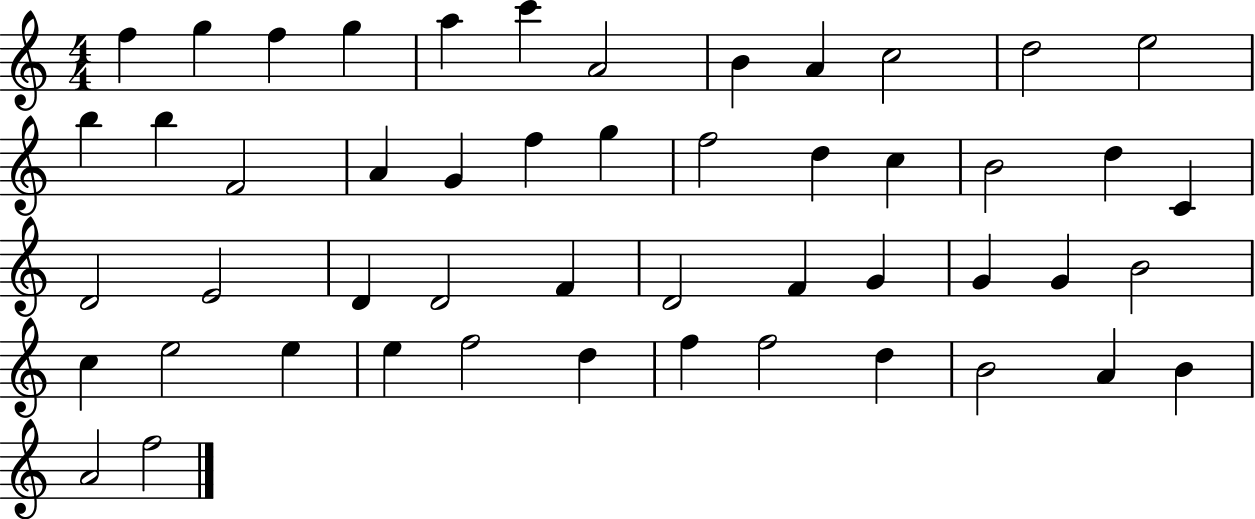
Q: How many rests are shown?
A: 0